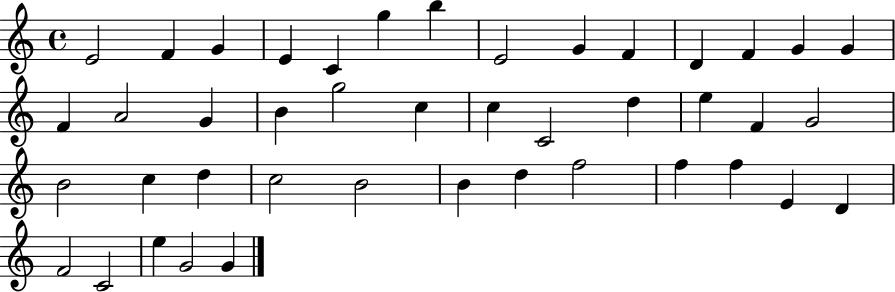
X:1
T:
M:C
L:1/8
K:C
E4 F2 G2 | E2 C2 g2 b2 | E4 G2 F2 | D2 F2 G2 G2 |
F2 A4 G2 | B2 g4 c2 | c2 C4 d2 | e2 F2 G4 |
B4 c2 d2 | c4 B4 | B2 d2 f4 | f2 f2 E2 D2 |
F4 C4 | e2 G4 G2 |]